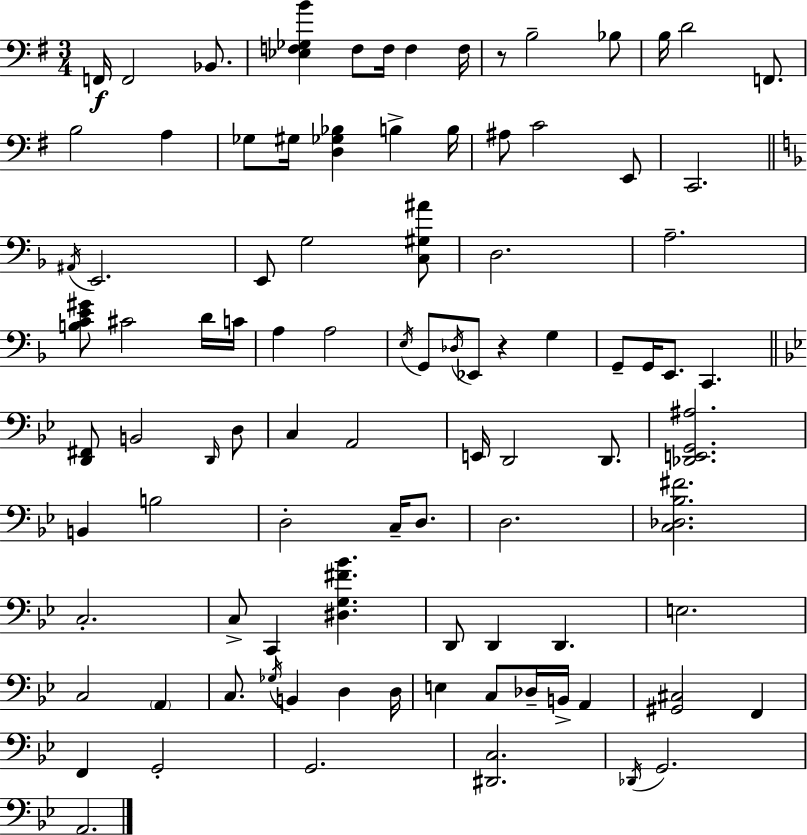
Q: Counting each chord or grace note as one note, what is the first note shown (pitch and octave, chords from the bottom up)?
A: F2